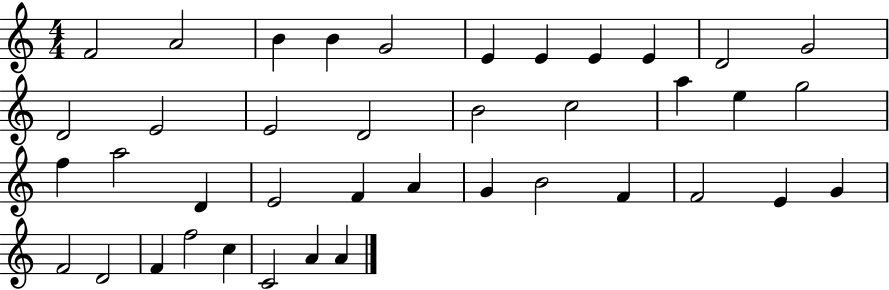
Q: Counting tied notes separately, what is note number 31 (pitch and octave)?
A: E4